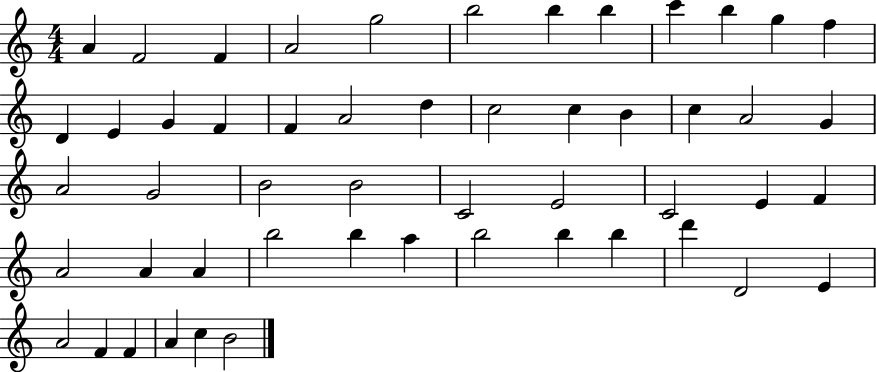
A4/q F4/h F4/q A4/h G5/h B5/h B5/q B5/q C6/q B5/q G5/q F5/q D4/q E4/q G4/q F4/q F4/q A4/h D5/q C5/h C5/q B4/q C5/q A4/h G4/q A4/h G4/h B4/h B4/h C4/h E4/h C4/h E4/q F4/q A4/h A4/q A4/q B5/h B5/q A5/q B5/h B5/q B5/q D6/q D4/h E4/q A4/h F4/q F4/q A4/q C5/q B4/h